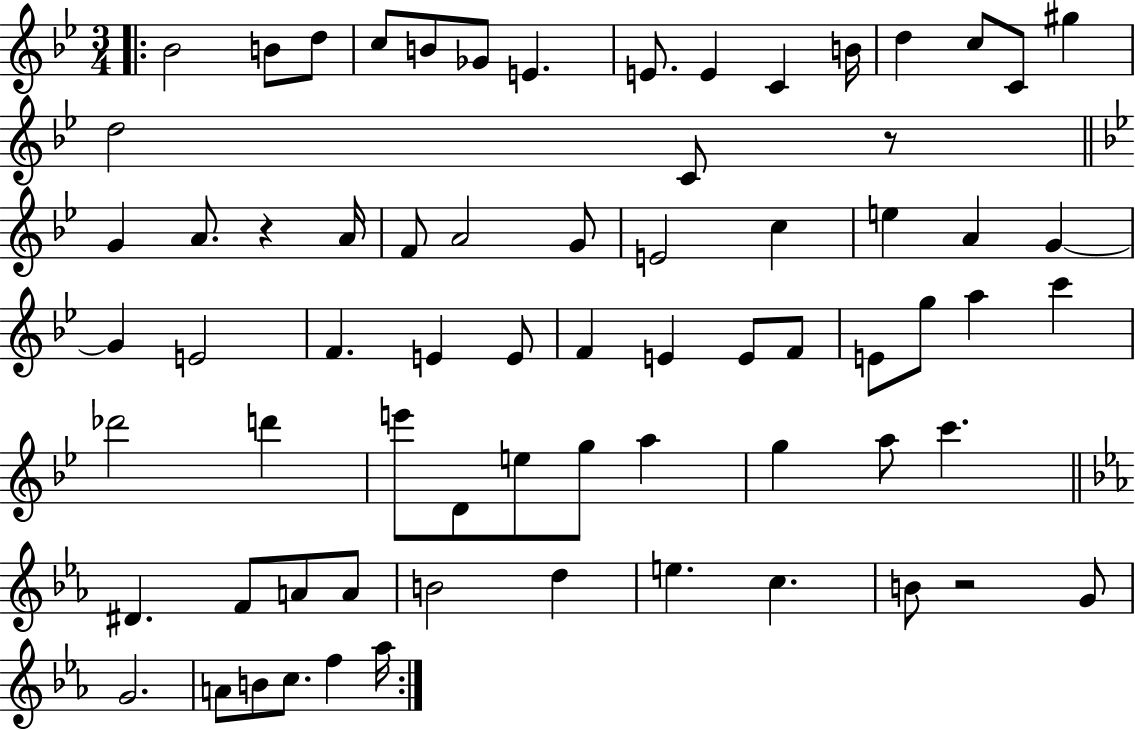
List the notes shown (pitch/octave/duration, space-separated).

Bb4/h B4/e D5/e C5/e B4/e Gb4/e E4/q. E4/e. E4/q C4/q B4/s D5/q C5/e C4/e G#5/q D5/h C4/e R/e G4/q A4/e. R/q A4/s F4/e A4/h G4/e E4/h C5/q E5/q A4/q G4/q G4/q E4/h F4/q. E4/q E4/e F4/q E4/q E4/e F4/e E4/e G5/e A5/q C6/q Db6/h D6/q E6/e D4/e E5/e G5/e A5/q G5/q A5/e C6/q. D#4/q. F4/e A4/e A4/e B4/h D5/q E5/q. C5/q. B4/e R/h G4/e G4/h. A4/e B4/e C5/e. F5/q Ab5/s